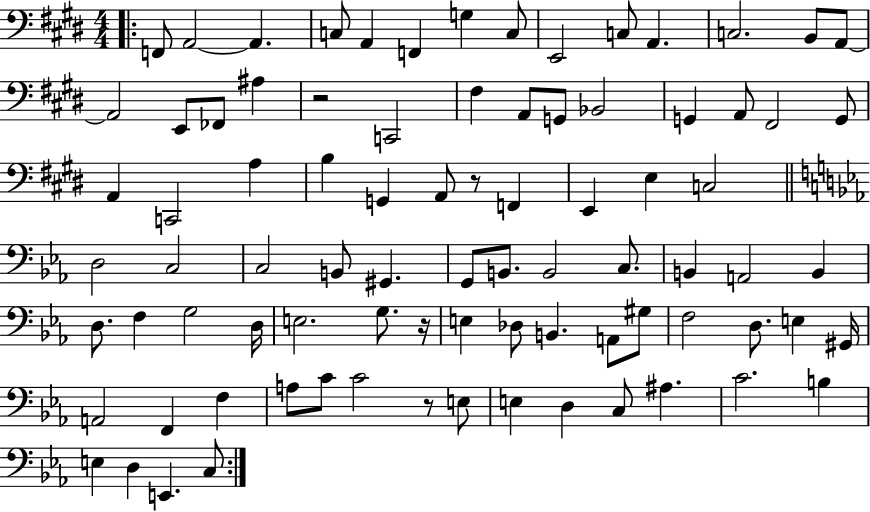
F2/e A2/h A2/q. C3/e A2/q F2/q G3/q C3/e E2/h C3/e A2/q. C3/h. B2/e A2/e A2/h E2/e Fb2/e A#3/q R/h C2/h F#3/q A2/e G2/e Bb2/h G2/q A2/e F#2/h G2/e A2/q C2/h A3/q B3/q G2/q A2/e R/e F2/q E2/q E3/q C3/h D3/h C3/h C3/h B2/e G#2/q. G2/e B2/e. B2/h C3/e. B2/q A2/h B2/q D3/e. F3/q G3/h D3/s E3/h. G3/e. R/s E3/q Db3/e B2/q. A2/e G#3/e F3/h D3/e. E3/q G#2/s A2/h F2/q F3/q A3/e C4/e C4/h R/e E3/e E3/q D3/q C3/e A#3/q. C4/h. B3/q E3/q D3/q E2/q. C3/e